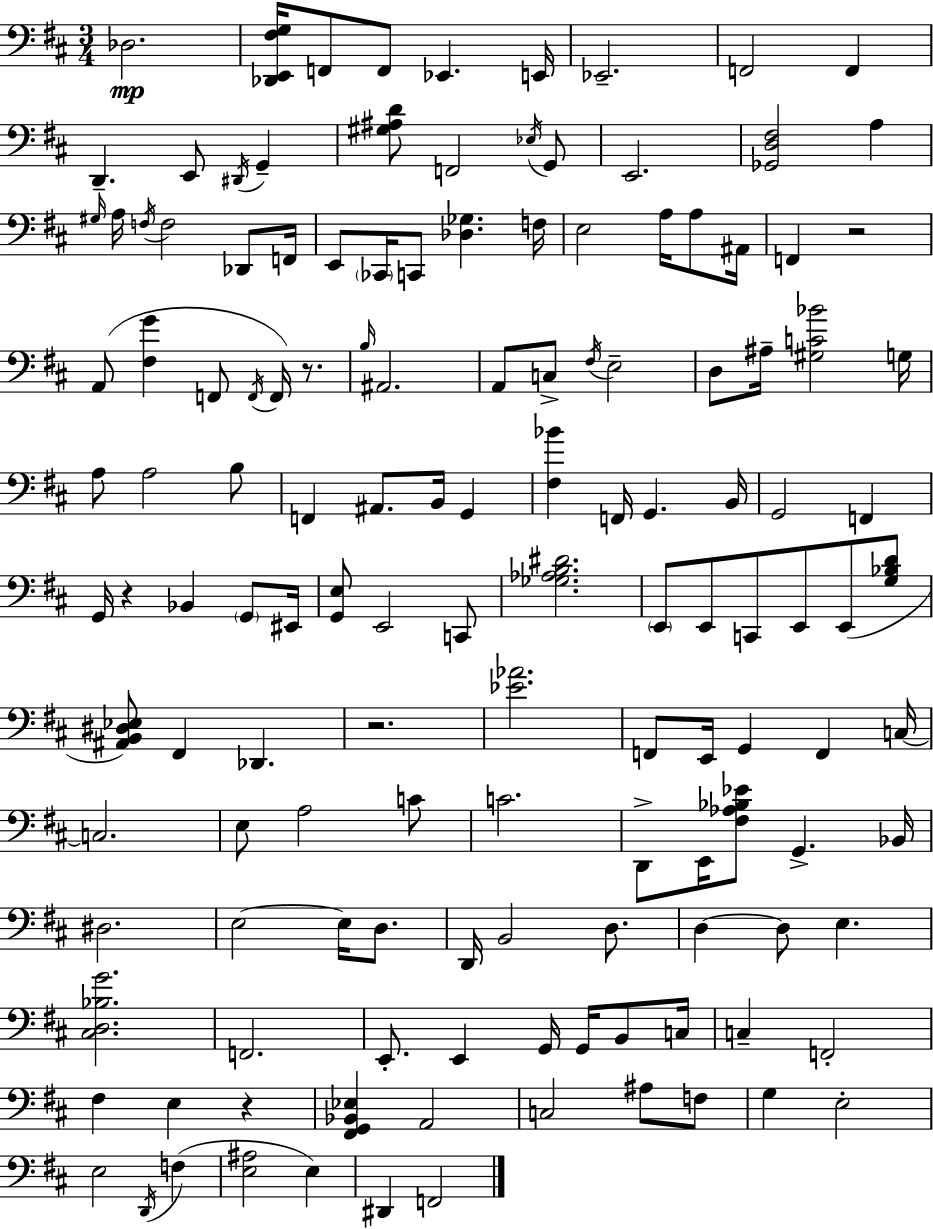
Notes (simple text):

Db3/h. [Db2,E2,F#3,G3]/s F2/e F2/e Eb2/q. E2/s Eb2/h. F2/h F2/q D2/q. E2/e {D#2/s} G2/q [G#3,A#3,D4]/e F2/h {Eb3/s} G2/e E2/h. [Gb2,D3,F#3]/h A3/q {G#3/s} A3/s {F3/s} F3/h Db2/e F2/s E2/e Cb2/s C2/e [Db3,Gb3]/q. F3/s E3/h A3/s A3/e A#2/s F2/q R/h A2/e [F#3,G4]/q F2/e {F2/s} F2/s R/e. {B3/s} A#2/h. A2/e C3/e {F#3/s} E3/h D3/e A#3/s [G#3,C4,Bb4]/h G3/s A3/e A3/h B3/e F2/q A#2/e. B2/s G2/q [F#3,Bb4]/q F2/s G2/q. B2/s G2/h F2/q G2/s R/q Bb2/q G2/e E#2/s [G2,E3]/e E2/h C2/e [Gb3,Ab3,B3,D#4]/h. E2/e E2/e C2/e E2/e E2/e [G3,Bb3,D4]/e [A#2,B2,D#3,Eb3]/e F#2/q Db2/q. R/h. [Eb4,Ab4]/h. F2/e E2/s G2/q F2/q C3/s C3/h. E3/e A3/h C4/e C4/h. D2/e E2/s [F#3,Ab3,Bb3,Eb4]/e G2/q. Bb2/s D#3/h. E3/h E3/s D3/e. D2/s B2/h D3/e. D3/q D3/e E3/q. [C#3,D3,Bb3,G4]/h. F2/h. E2/e. E2/q G2/s G2/s B2/e C3/s C3/q F2/h F#3/q E3/q R/q [F#2,G2,Bb2,Eb3]/q A2/h C3/h A#3/e F3/e G3/q E3/h E3/h {D2/s} F3/q [E3,A#3]/h E3/q D#2/q F2/h